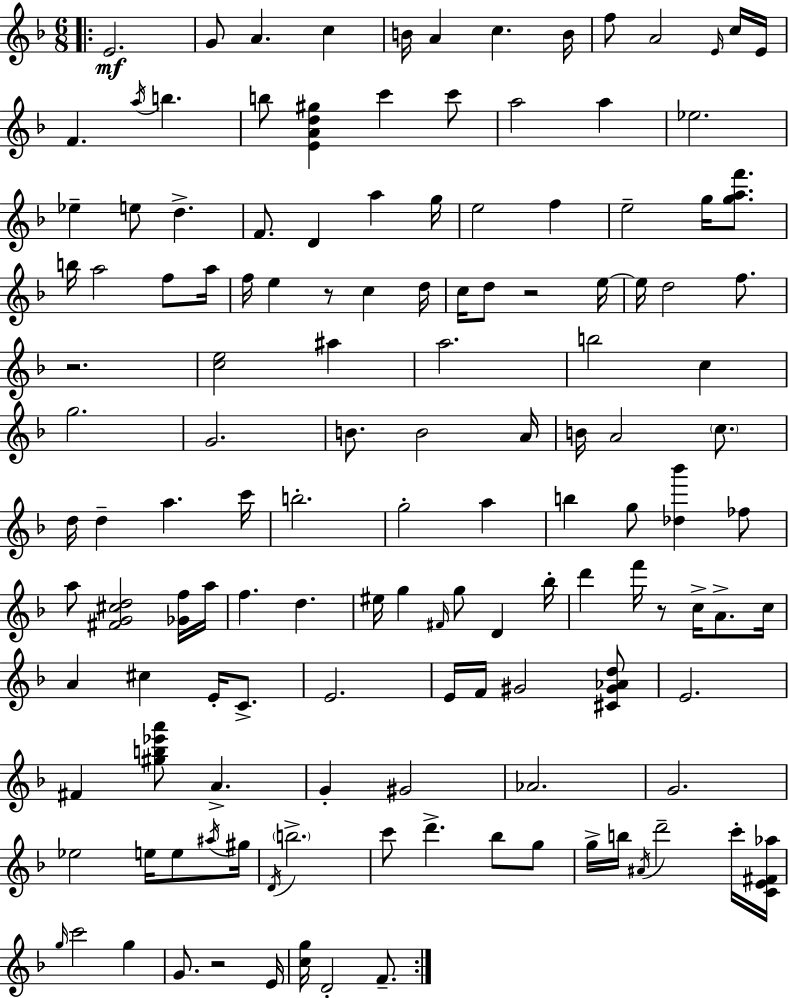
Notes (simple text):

E4/h. G4/e A4/q. C5/q B4/s A4/q C5/q. B4/s F5/e A4/h {E4/s} C5/s E4/s F4/q. {A5/s} B5/q. B5/e [E4,A4,D5,G#5]/q C6/q C6/e A5/h A5/q Eb5/h. Eb5/q E5/e D5/q. F4/e. D4/q A5/q G5/s E5/h F5/q E5/h G5/s [G5,A5,F6]/e. B5/s A5/h F5/e A5/s F5/s E5/q R/e C5/q D5/s C5/s D5/e R/h E5/s E5/s D5/h F5/e. R/h. [C5,E5]/h A#5/q A5/h. B5/h C5/q G5/h. G4/h. B4/e. B4/h A4/s B4/s A4/h C5/e. D5/s D5/q A5/q. C6/s B5/h. G5/h A5/q B5/q G5/e [Db5,Bb6]/q Fb5/e A5/e [F#4,G4,C#5,D5]/h [Gb4,F5]/s A5/s F5/q. D5/q. E#5/s G5/q {F#4/s} G5/e D4/q Bb5/s D6/q F6/s R/e C5/s A4/e. C5/s A4/q C#5/q E4/s C4/e. E4/h. E4/s F4/s G#4/h [C#4,G#4,Ab4,D5]/e E4/h. F#4/q [G#5,B5,Eb6,A6]/e A4/q. G4/q G#4/h Ab4/h. G4/h. Eb5/h E5/s E5/e {A#5/s} G#5/s {D4/s} B5/h. C6/e D6/q. Bb5/e G5/e G5/s B5/s {A#4/s} D6/h C6/s [C4,E4,F#4,Ab5]/s {G5/s} C6/h G5/q G4/e. R/h E4/s [C5,G5]/s D4/h F4/e.